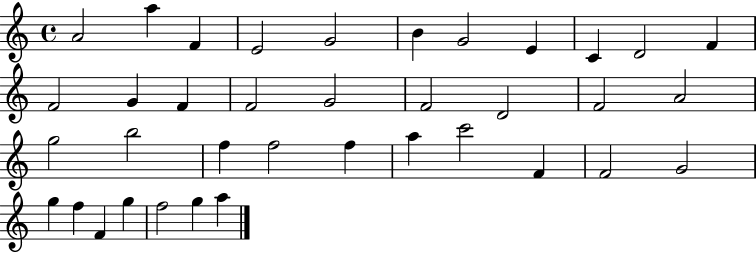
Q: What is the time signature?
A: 4/4